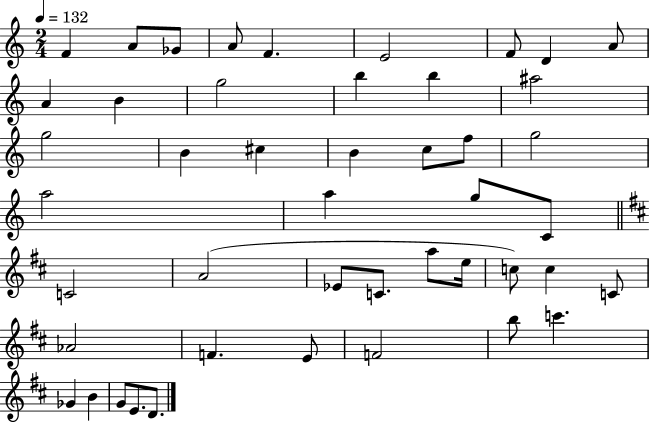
{
  \clef treble
  \numericTimeSignature
  \time 2/4
  \key c \major
  \tempo 4 = 132
  f'4 a'8 ges'8 | a'8 f'4. | e'2 | f'8 d'4 a'8 | \break a'4 b'4 | g''2 | b''4 b''4 | ais''2 | \break g''2 | b'4 cis''4 | b'4 c''8 f''8 | g''2 | \break a''2 | a''4 g''8 c'8 | \bar "||" \break \key d \major c'2 | a'2( | ees'8 c'8. a''8 e''16 | c''8) c''4 c'8 | \break aes'2 | f'4. e'8 | f'2 | b''8 c'''4. | \break ges'4 b'4 | g'8 e'8. d'8. | \bar "|."
}